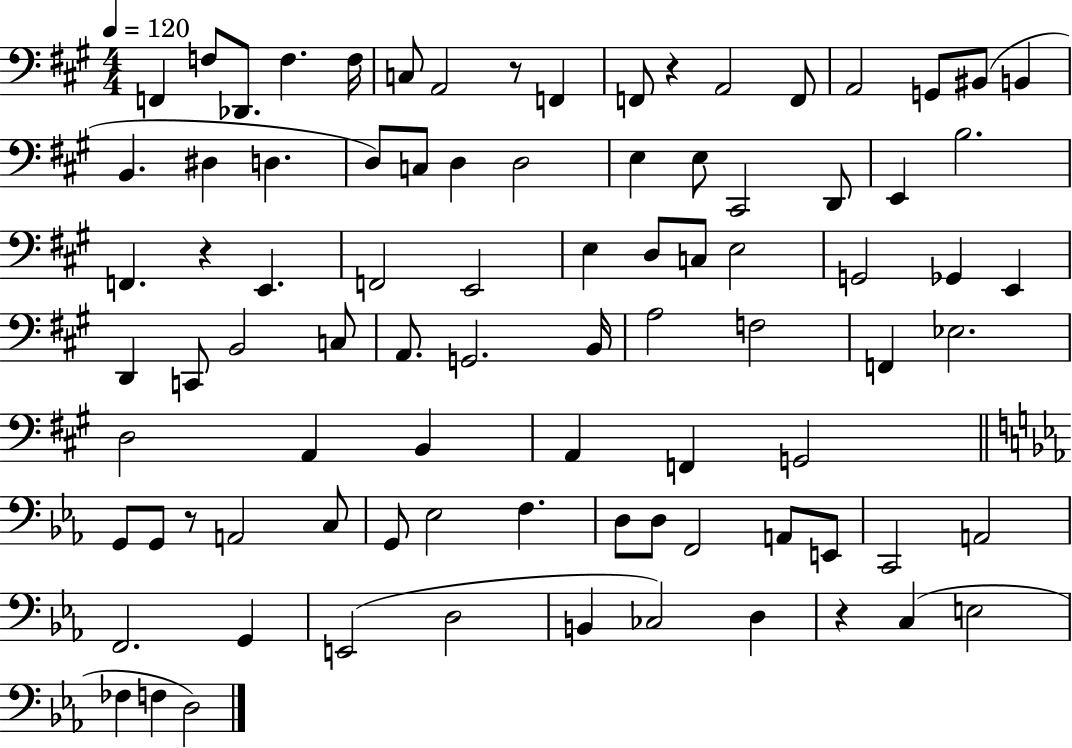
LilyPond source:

{
  \clef bass
  \numericTimeSignature
  \time 4/4
  \key a \major
  \tempo 4 = 120
  f,4 f8 des,8. f4. f16 | c8 a,2 r8 f,4 | f,8 r4 a,2 f,8 | a,2 g,8 bis,8( b,4 | \break b,4. dis4 d4. | d8) c8 d4 d2 | e4 e8 cis,2 d,8 | e,4 b2. | \break f,4. r4 e,4. | f,2 e,2 | e4 d8 c8 e2 | g,2 ges,4 e,4 | \break d,4 c,8 b,2 c8 | a,8. g,2. b,16 | a2 f2 | f,4 ees2. | \break d2 a,4 b,4 | a,4 f,4 g,2 | \bar "||" \break \key ees \major g,8 g,8 r8 a,2 c8 | g,8 ees2 f4. | d8 d8 f,2 a,8 e,8 | c,2 a,2 | \break f,2. g,4 | e,2( d2 | b,4 ces2) d4 | r4 c4( e2 | \break fes4 f4 d2) | \bar "|."
}